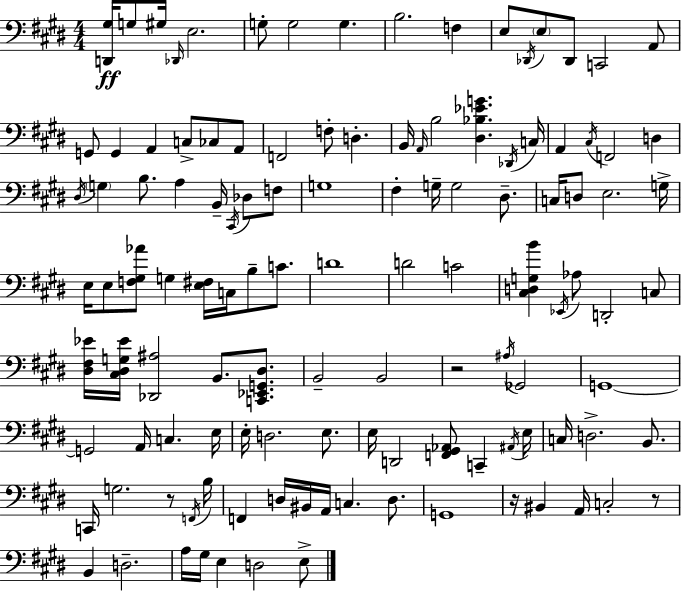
[D2,G#3]/s G3/e G#3/s {Db2/s} E3/h. G3/e G3/h G3/q. B3/h. F3/q E3/e {Db2/s} E3/e Db2/e C2/h A2/e G2/e G2/q A2/q C3/e Cb3/e A2/e F2/h F3/e D3/q. B2/s {A2/s} B3/h [D#3,Bb3,Eb4,G4]/q. {Db2/s} C3/s A2/q {C#3/s} F2/h D3/q {D#3/s} G3/q B3/e. A3/q B2/s {C#2/s} Db3/e F3/e G3/w F#3/q G3/s G3/h D#3/e. C3/s D3/e E3/h. G3/s E3/s E3/e [F3,G#3,Ab4]/e G3/q [E3,F#3]/s C3/s B3/e C4/e. D4/w D4/h C4/h [C#3,D3,G3,B4]/q {Eb2/s} Ab3/e D2/h C3/e [D#3,F#3,Eb4]/s [C#3,D#3,G3,Eb4]/s [Db2,A#3]/h B2/e. [C2,Eb2,G2,D#3]/e. B2/h B2/h R/h {A#3/s} Gb2/h G2/w G2/h A2/s C3/q. E3/s E3/s D3/h. E3/e. E3/s D2/h [F2,G#2,Ab2]/e C2/q {A#2/s} E3/s C3/s D3/h. B2/e. C2/s G3/h. R/e {F2/s} B3/s F2/q D3/s B#2/s A2/s C3/q. D3/e. G2/w R/s B#2/q A2/s C3/h R/e B2/q D3/h. A3/s G#3/s E3/q D3/h E3/e